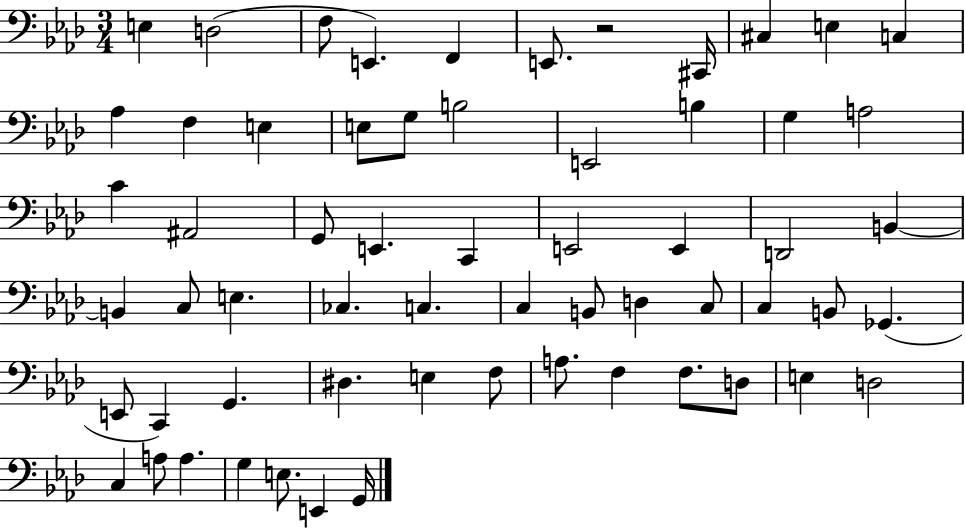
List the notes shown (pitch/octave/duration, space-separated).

E3/q D3/h F3/e E2/q. F2/q E2/e. R/h C#2/s C#3/q E3/q C3/q Ab3/q F3/q E3/q E3/e G3/e B3/h E2/h B3/q G3/q A3/h C4/q A#2/h G2/e E2/q. C2/q E2/h E2/q D2/h B2/q B2/q C3/e E3/q. Cb3/q. C3/q. C3/q B2/e D3/q C3/e C3/q B2/e Gb2/q. E2/e C2/q G2/q. D#3/q. E3/q F3/e A3/e. F3/q F3/e. D3/e E3/q D3/h C3/q A3/e A3/q. G3/q E3/e. E2/q G2/s